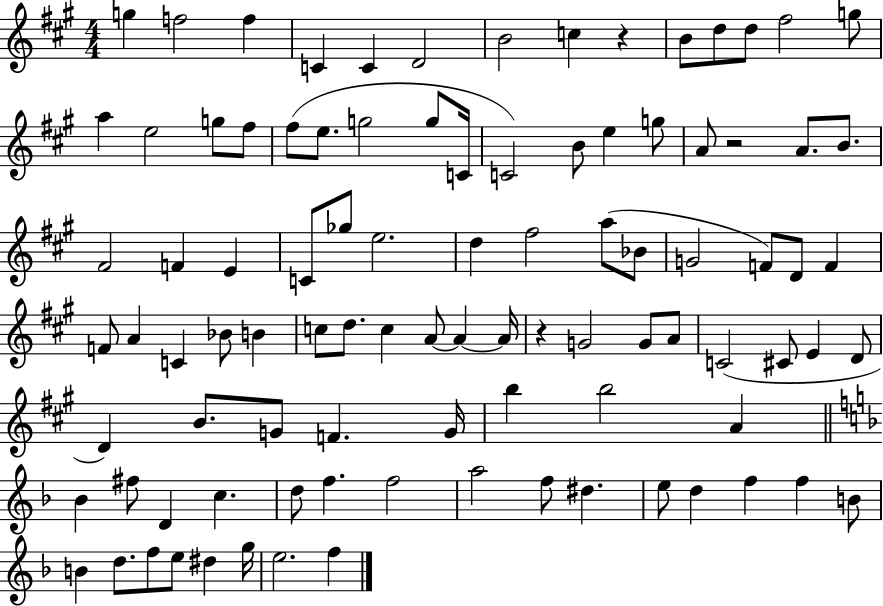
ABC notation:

X:1
T:
M:4/4
L:1/8
K:A
=g2 =f4 =f2 | =C2 =C2 D4 | B4 =c2 z2 | B d d f4 =g |
a2 e4 =g f | (f e3/2 =g4 =g =C/2 | =C4) B e2 =g | A z4 A3/2 B3/2 |
F4 =F2 E2 | =C _g e6 | d2 f4 (a _B | =G4 =F) D =F2 |
=F A2 =C2 _B =B2 | =c d3/2 =c2 A- A2- A/2 | z2 =G4 =G A | (=C4 ^C E2 D |
D2) B3/2 =G =F3 =G/2 | b2 b4 A2 ||
K:F
B2 ^f D2 c3 | d f3 f4 | a4 f ^d3 | e d2 f2 f2 =B |
=B2 d3/2 f e ^d2 g/2 | e6 f2 |]